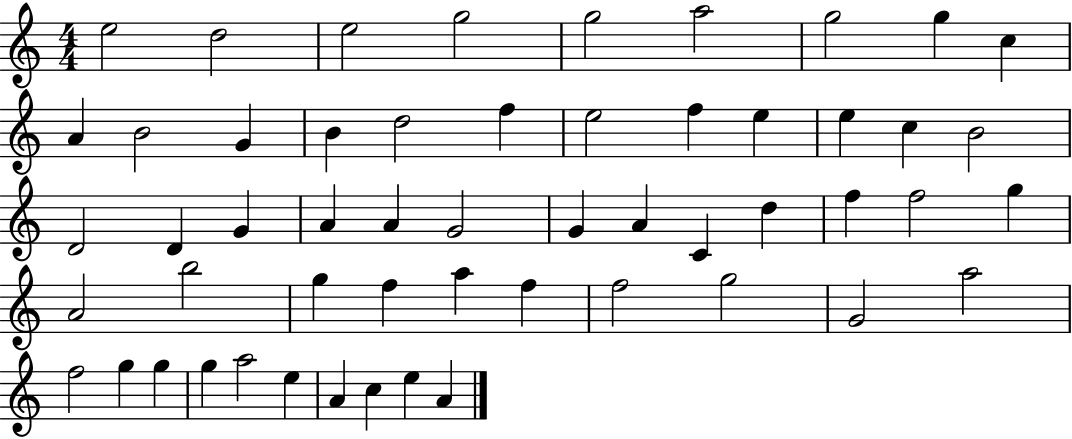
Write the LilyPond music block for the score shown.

{
  \clef treble
  \numericTimeSignature
  \time 4/4
  \key c \major
  e''2 d''2 | e''2 g''2 | g''2 a''2 | g''2 g''4 c''4 | \break a'4 b'2 g'4 | b'4 d''2 f''4 | e''2 f''4 e''4 | e''4 c''4 b'2 | \break d'2 d'4 g'4 | a'4 a'4 g'2 | g'4 a'4 c'4 d''4 | f''4 f''2 g''4 | \break a'2 b''2 | g''4 f''4 a''4 f''4 | f''2 g''2 | g'2 a''2 | \break f''2 g''4 g''4 | g''4 a''2 e''4 | a'4 c''4 e''4 a'4 | \bar "|."
}